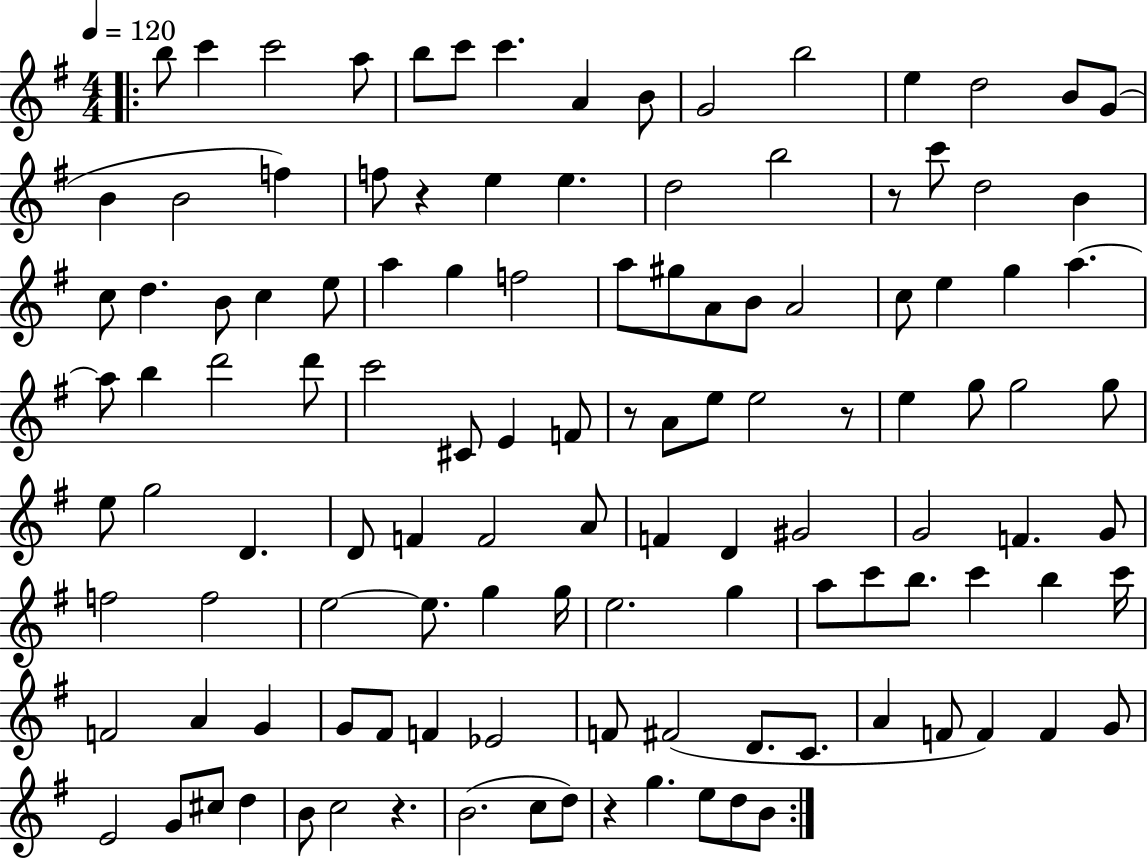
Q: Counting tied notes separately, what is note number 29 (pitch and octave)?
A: B4